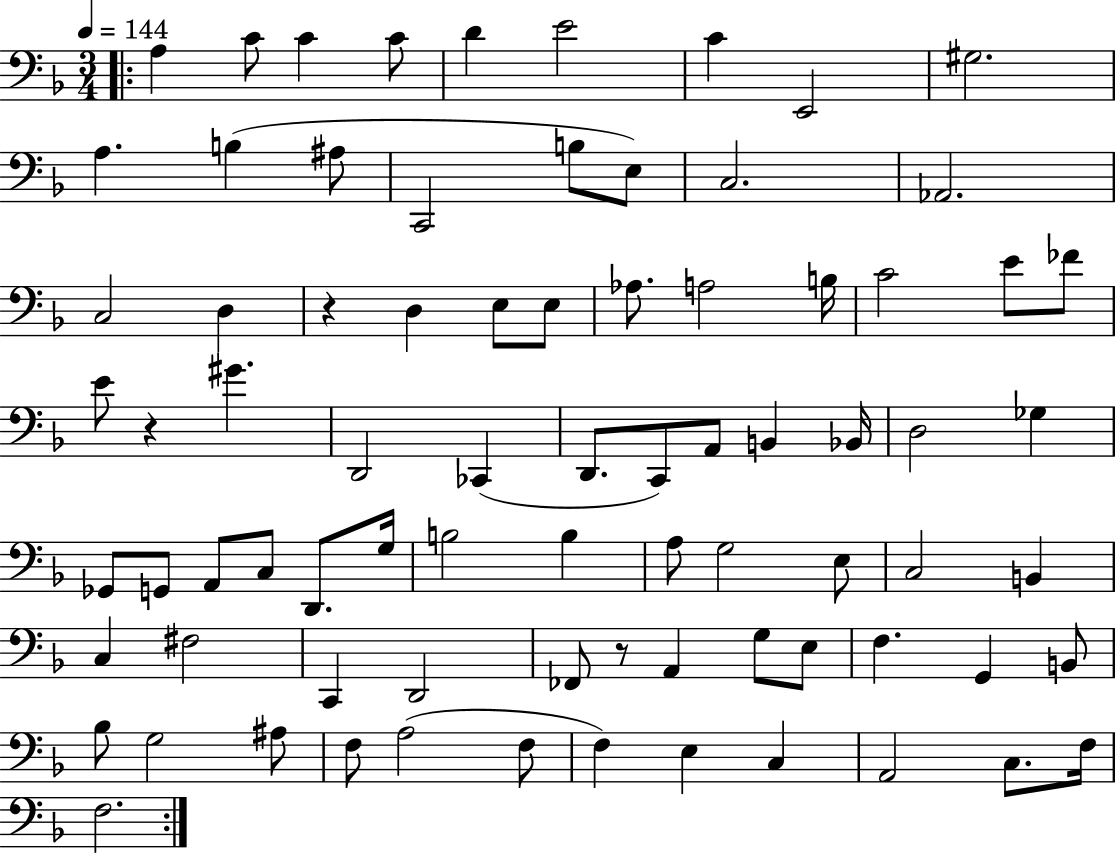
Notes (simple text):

A3/q C4/e C4/q C4/e D4/q E4/h C4/q E2/h G#3/h. A3/q. B3/q A#3/e C2/h B3/e E3/e C3/h. Ab2/h. C3/h D3/q R/q D3/q E3/e E3/e Ab3/e. A3/h B3/s C4/h E4/e Fb4/e E4/e R/q G#4/q. D2/h Cb2/q D2/e. C2/e A2/e B2/q Bb2/s D3/h Gb3/q Gb2/e G2/e A2/e C3/e D2/e. G3/s B3/h B3/q A3/e G3/h E3/e C3/h B2/q C3/q F#3/h C2/q D2/h Fb2/e R/e A2/q G3/e E3/e F3/q. G2/q B2/e Bb3/e G3/h A#3/e F3/e A3/h F3/e F3/q E3/q C3/q A2/h C3/e. F3/s F3/h.